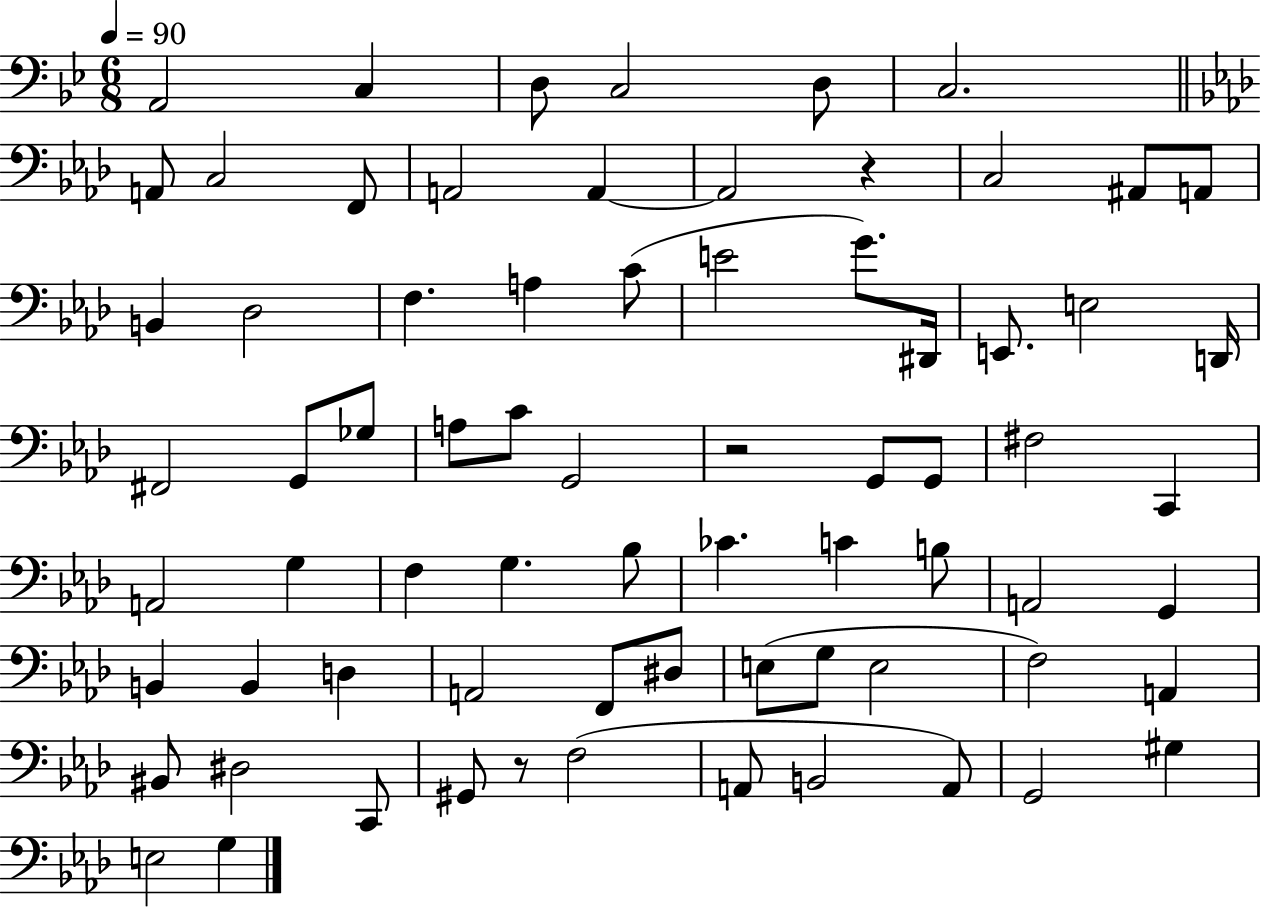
{
  \clef bass
  \numericTimeSignature
  \time 6/8
  \key bes \major
  \tempo 4 = 90
  a,2 c4 | d8 c2 d8 | c2. | \bar "||" \break \key f \minor a,8 c2 f,8 | a,2 a,4~ | a,2 r4 | c2 ais,8 a,8 | \break b,4 des2 | f4. a4 c'8( | e'2 g'8.) dis,16 | e,8. e2 d,16 | \break fis,2 g,8 ges8 | a8 c'8 g,2 | r2 g,8 g,8 | fis2 c,4 | \break a,2 g4 | f4 g4. bes8 | ces'4. c'4 b8 | a,2 g,4 | \break b,4 b,4 d4 | a,2 f,8 dis8 | e8( g8 e2 | f2) a,4 | \break bis,8 dis2 c,8 | gis,8 r8 f2( | a,8 b,2 a,8) | g,2 gis4 | \break e2 g4 | \bar "|."
}